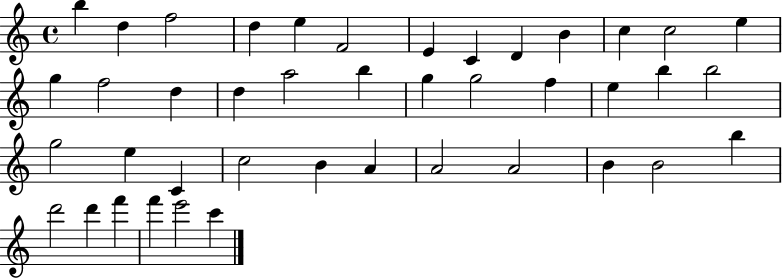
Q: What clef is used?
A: treble